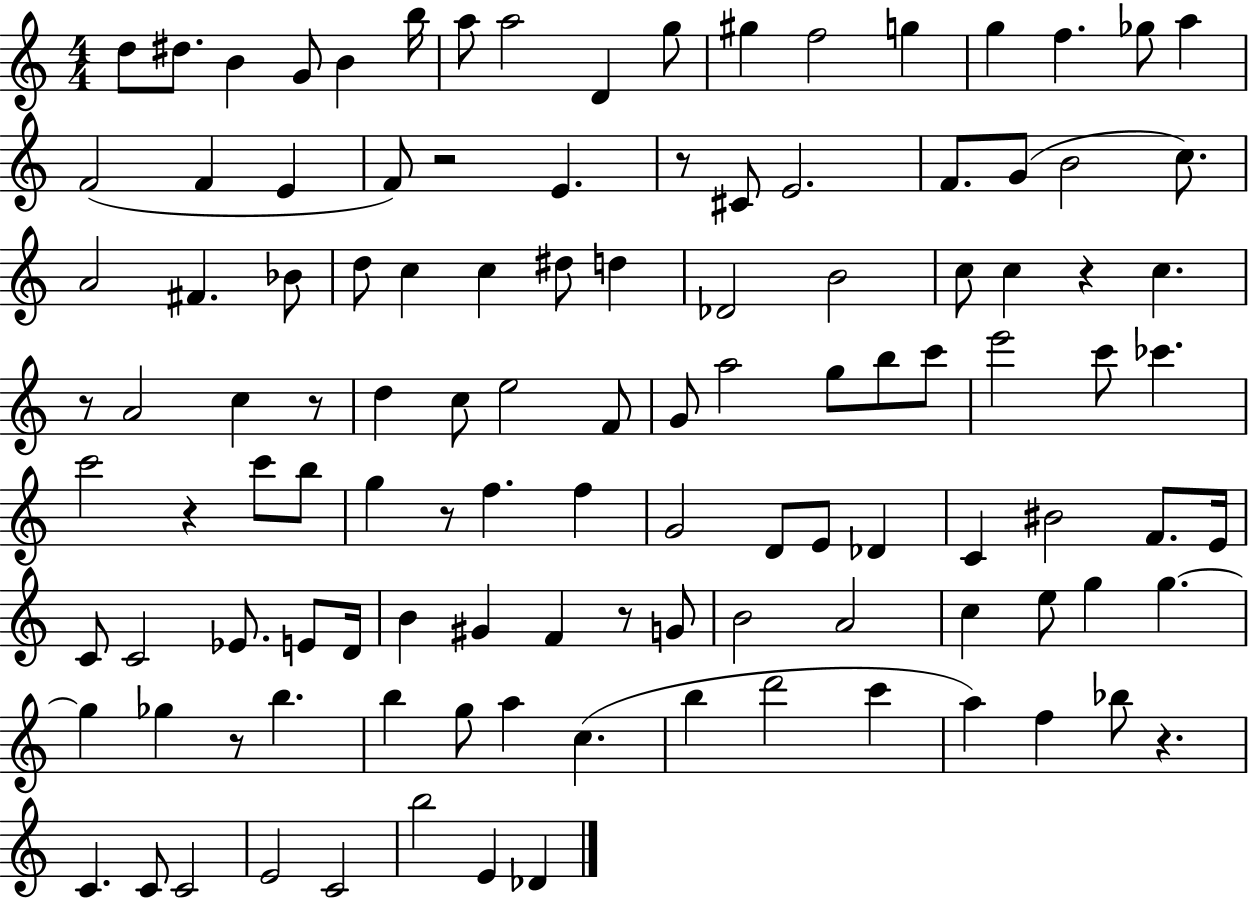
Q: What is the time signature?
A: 4/4